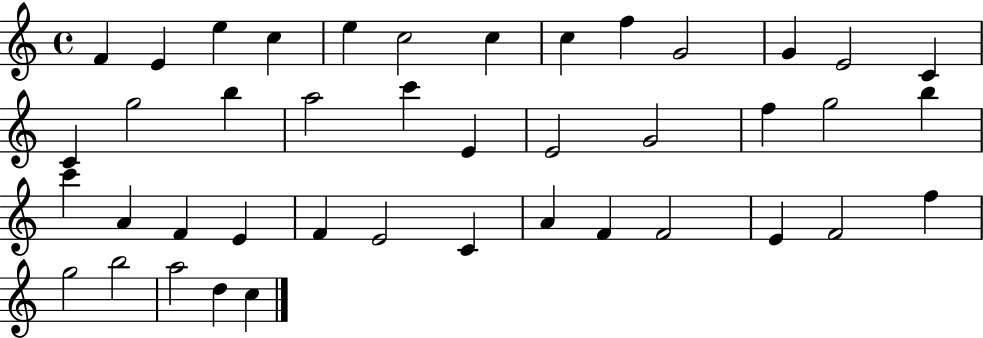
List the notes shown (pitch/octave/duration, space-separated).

F4/q E4/q E5/q C5/q E5/q C5/h C5/q C5/q F5/q G4/h G4/q E4/h C4/q C4/q G5/h B5/q A5/h C6/q E4/q E4/h G4/h F5/q G5/h B5/q C6/q A4/q F4/q E4/q F4/q E4/h C4/q A4/q F4/q F4/h E4/q F4/h F5/q G5/h B5/h A5/h D5/q C5/q